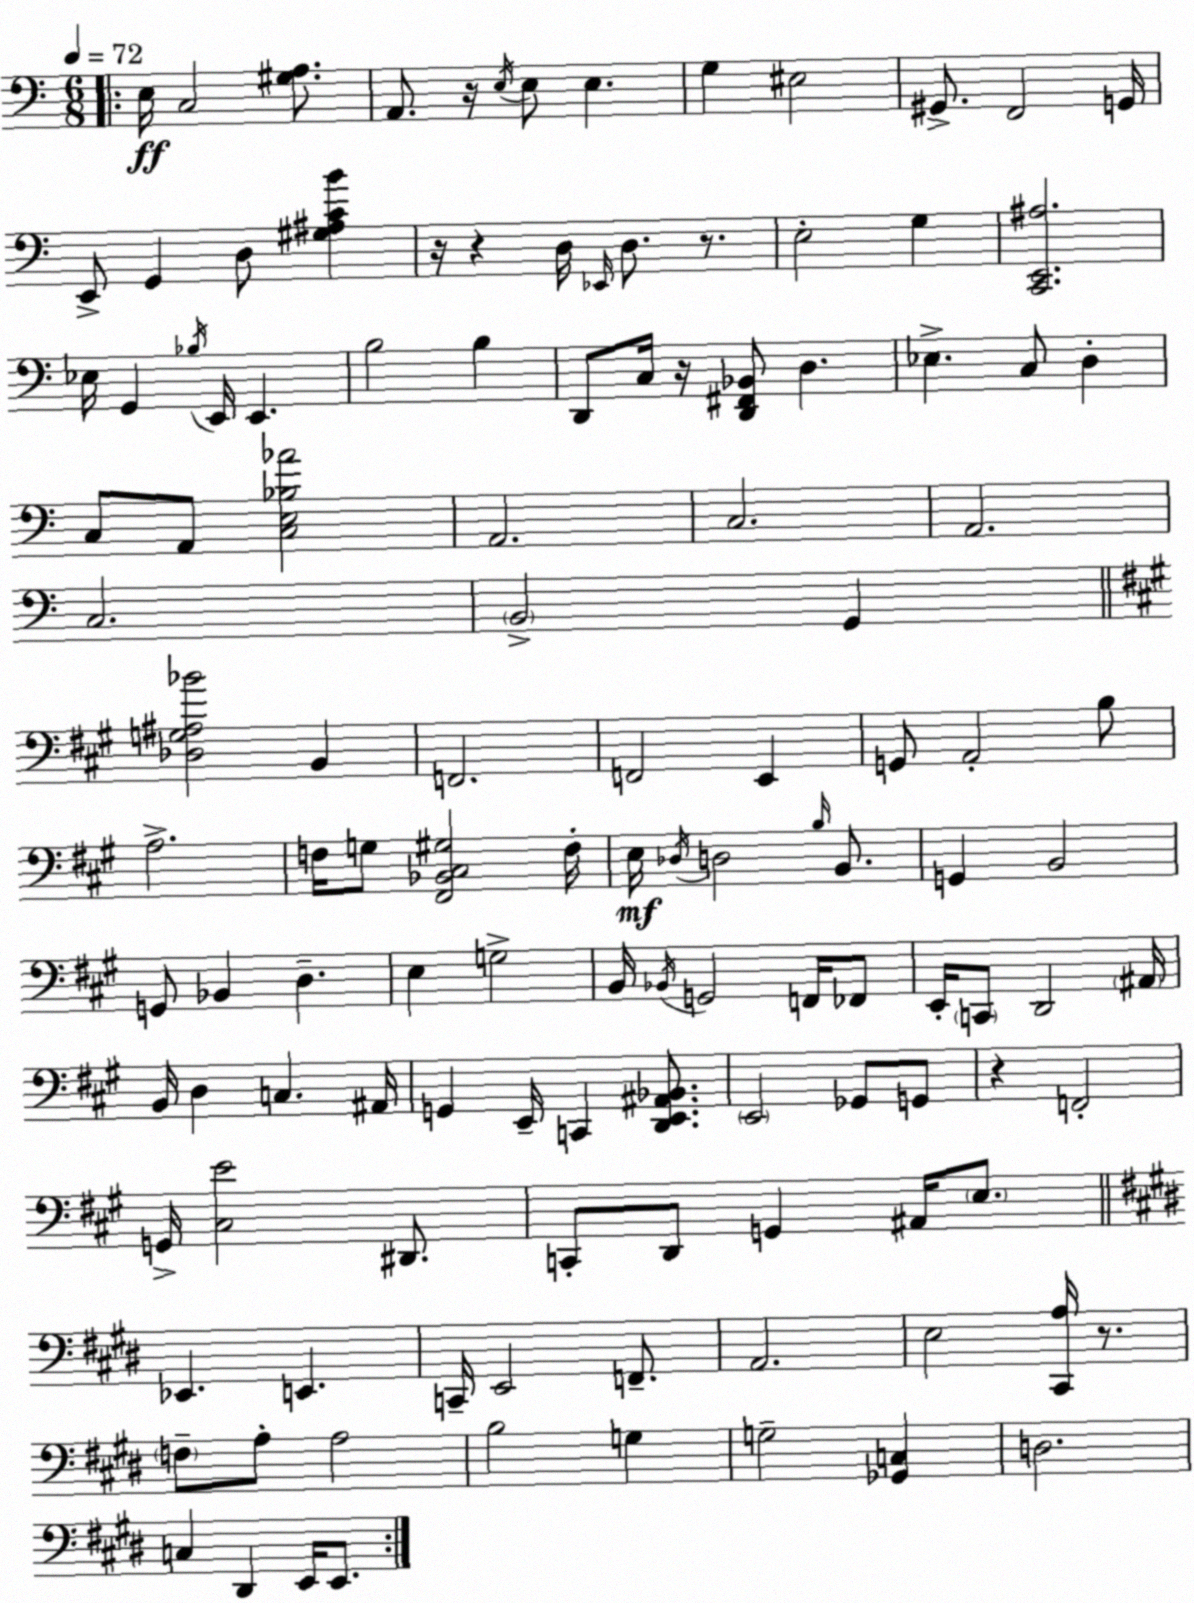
X:1
T:
M:6/8
L:1/8
Q:1/4=72
K:Am clef=bass
|: !ff!E,/2 C,4 [^G,A,]3/2 | A,,3/2 z/2 {/E,/2} E, E,3 | G,2 ^E,4 | !accent!^G,,3/2 F,,4 =G,,/2 |
!accent!E,, G,,2 D, [^G,^A,CB]2 | z/2 z2 D,/2 {_E,,/2} D,3/2 z3/2 | .E,4 G,2 | [C,,E,,^A,]6 |
_E,/2 G,,2 {/_B,/2} =E,,/2 =E,,3 | B,4 B,2 | D,, C,/2 z/2 [D,,^F,,_B,,] D,3 | !accent!_E,3 C, .D,2 |
C, A,, [C,E,_B,_A]4 | A,,6 | C,6 | A,,6 |
C,6 | !accent!B,,4 G,,2 ||
K:A clef=bass
[_D,=G,^A,_B]4 =B,,2 | =F,,6 | =F,,4 E,,2 | =G,, .A,,4 B, |
!accent!A,6 | =F,/2 =G, [^F,,_B,,C,^G,]4 .=F,/2 | !mf!E,/2 {/_D,/2} =D,4 {B,/2} B,,3/2 | =G,,2 B,,4 |
=G,, _B,,2 !tenuto!D,3 | E,2 !accent!=G,4 | B,,/2 {/_B,,/2} =G,,4 =F,,/2 _F,, | .E,,/2 =C,, D,,4 ^A,,/2 |
B,,/2 D,2 =C,3 ^A,,/2 | =G,,2 !tenuto!E,,/2 =C,,2 [D,,E,,^A,,_B,,]3/2 | E,,4 _G,, =G,, | z2 .=F,,4 |
!accent!=G,,/2 [C,E]4 ^D,,3/2 | .=C,, D,, =G,,2 ^A,,/2 E,3/2 ||
K:E clef=bass
_E,,3 =E,,3 | !tenuto!=C,,/2 E,,4 !tenuto!=F,,3/2 | A,,6 | E,4 [C,,A,]/2 z3/2 |
!tenuto!=F, .A, A,4 | B,4 =G,2 | !tenuto!=G,4 [_G,,=C,]2 | =D,6 |
=C,2 D,,2 E,,/2 E,,3/2 :|